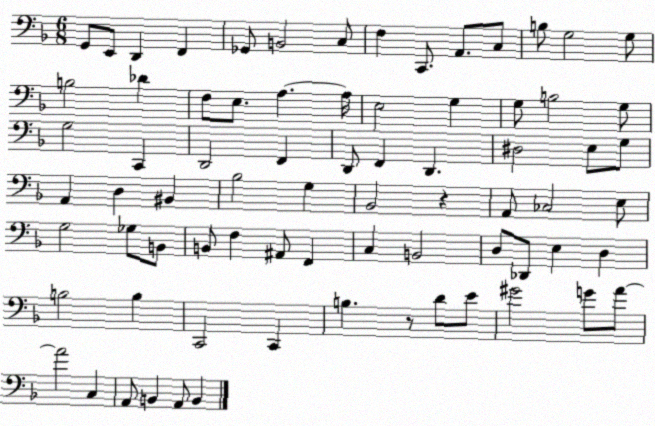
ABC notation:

X:1
T:
M:6/8
L:1/8
K:F clef=bass
G,, E,, D,,2 F,,2 | _G,, =B,,4 C, | F,2 C,,3/2 A,,3/2 C, | =B, G,4 G, |
=B,4 _D2 | F, E,3/2 A,3- A,/2 | E,4 G,2 | G, =B,4 G, |
G,4 C,,2 | D,,4 F,,2 | D,, F,,2 D,,3 | ^D,4 E, G, |
A,,2 D,2 ^B,,2 | B,4 G,2 | B,,4 z2 | A,, _C,4 E, |
G,4 _G, =B,, | =B,, F,2 ^A,, F,,2 | C,2 =B,,4 | D, _D,, E,2 =D,2 |
=B,4 =B,2 | C,,4 C,,2 | =B,3 z D E | ^G4 =G A- |
A4 C,2 | A,, =B,,2 A,, =B,,2 |]